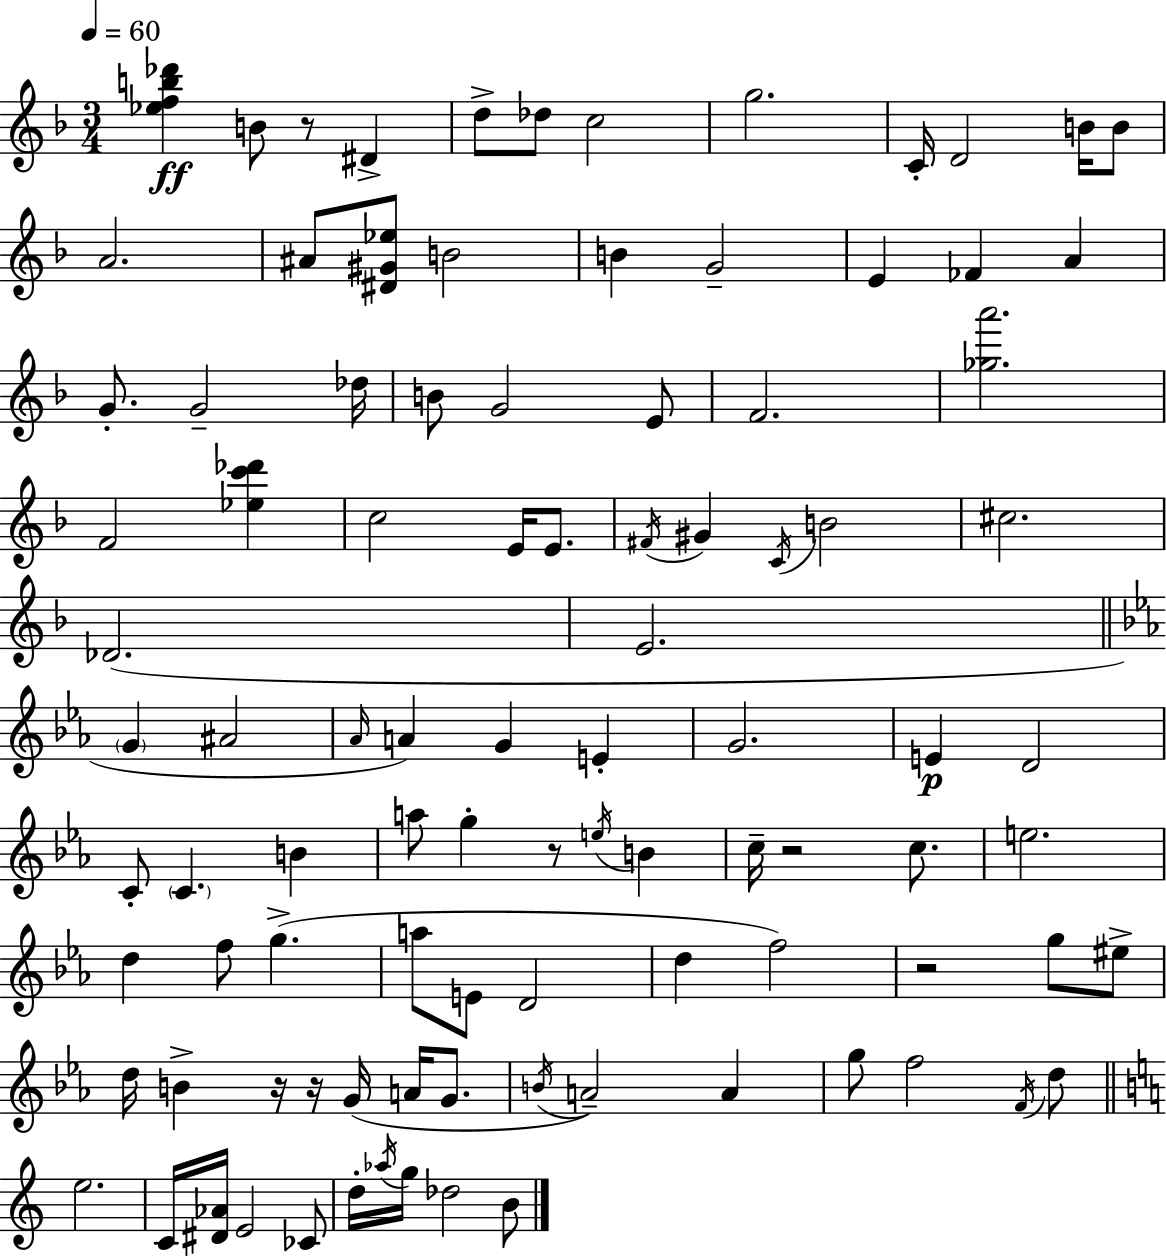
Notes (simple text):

[Eb5,F5,B5,Db6]/q B4/e R/e D#4/q D5/e Db5/e C5/h G5/h. C4/s D4/h B4/s B4/e A4/h. A#4/e [D#4,G#4,Eb5]/e B4/h B4/q G4/h E4/q Fb4/q A4/q G4/e. G4/h Db5/s B4/e G4/h E4/e F4/h. [Gb5,A6]/h. F4/h [Eb5,C6,Db6]/q C5/h E4/s E4/e. {F#4/s} G#4/q {C4/s} B4/h C#5/h. Db4/h. E4/h. G4/q A#4/h {Ab4/s} A4/q G4/q E4/q G4/h. E4/q D4/h C4/e C4/q. B4/q A5/e G5/q R/e {E5/s} B4/q C5/s R/h C5/e. E5/h. D5/q F5/e G5/q. A5/e E4/e D4/h D5/q F5/h R/h G5/e E#5/e D5/s B4/q R/s R/s G4/s A4/s G4/e. {B4/s} A4/h A4/q G5/e F5/h {F4/s} D5/e E5/h. C4/s [D#4,Ab4]/s E4/h Cb4/e D5/s {Ab5/s} G5/s Db5/h B4/e